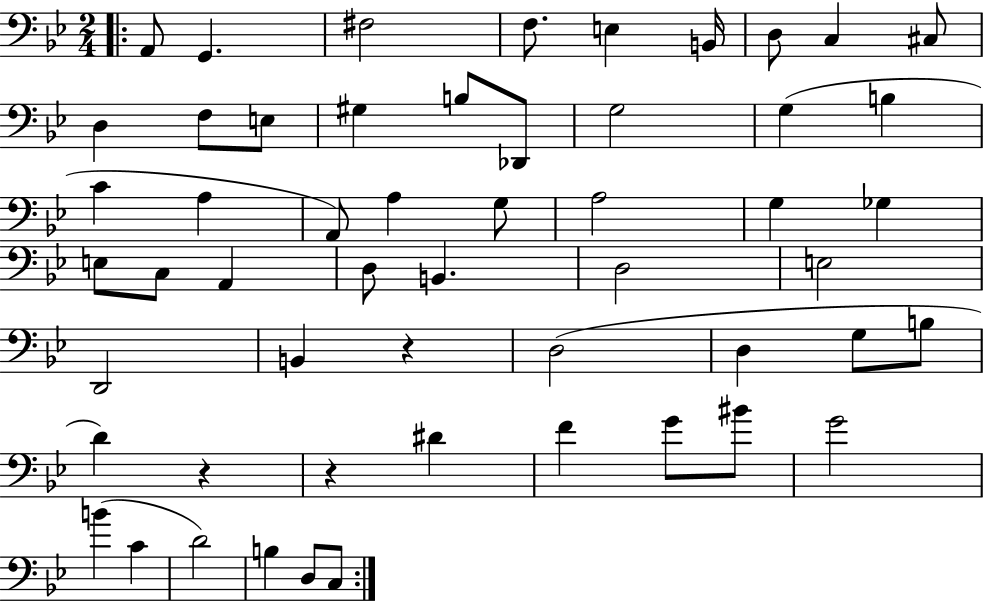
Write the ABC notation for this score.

X:1
T:
M:2/4
L:1/8
K:Bb clef=bass
|: A,, G,,3 | ^F,4 | F,3/2 =E,2 =B,,/2 | D, C,2 ^C, |
D,2 F, =E, | ^G,2 =B, _D,, | G,4 | (G,2 =B,2 |
C2 A,2 | A,,) A,2 G, | A,4 | G,2 _G,2 |
=E, C, A,,2 | D, =B,,3 | D,4 | =E,4 |
D,,4 | =B,,2 z2 | (D,4 | D,2 G, =B, |
D2) z2 | z2 ^D2 | F2 G ^B | G4 |
(=B2 C2 | D4) | =B,2 D, C, :|